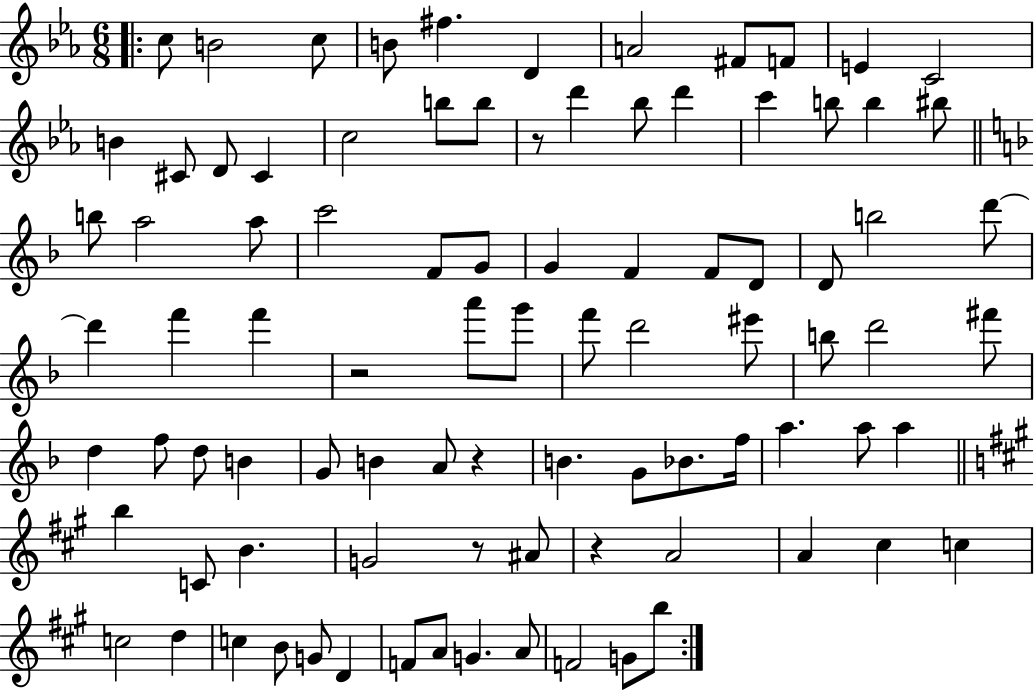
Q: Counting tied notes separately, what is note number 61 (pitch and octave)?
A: A5